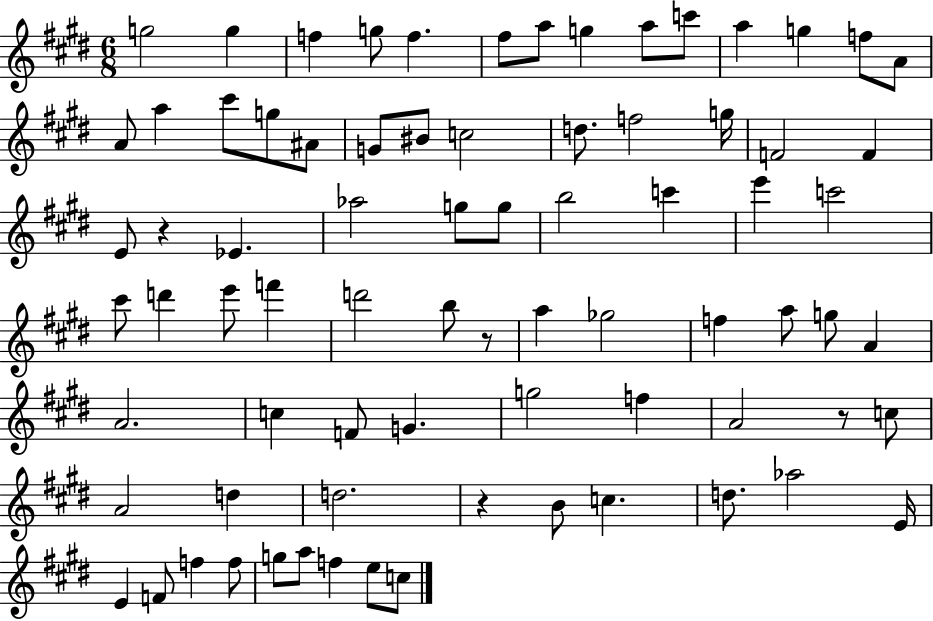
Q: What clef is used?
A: treble